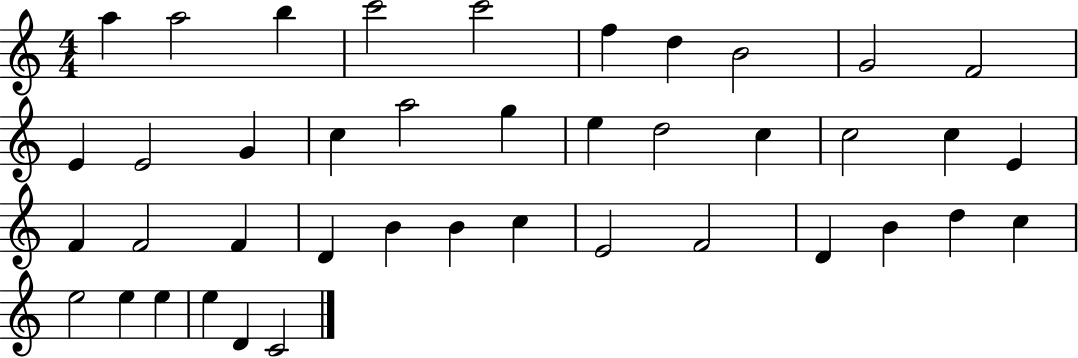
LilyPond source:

{
  \clef treble
  \numericTimeSignature
  \time 4/4
  \key c \major
  a''4 a''2 b''4 | c'''2 c'''2 | f''4 d''4 b'2 | g'2 f'2 | \break e'4 e'2 g'4 | c''4 a''2 g''4 | e''4 d''2 c''4 | c''2 c''4 e'4 | \break f'4 f'2 f'4 | d'4 b'4 b'4 c''4 | e'2 f'2 | d'4 b'4 d''4 c''4 | \break e''2 e''4 e''4 | e''4 d'4 c'2 | \bar "|."
}